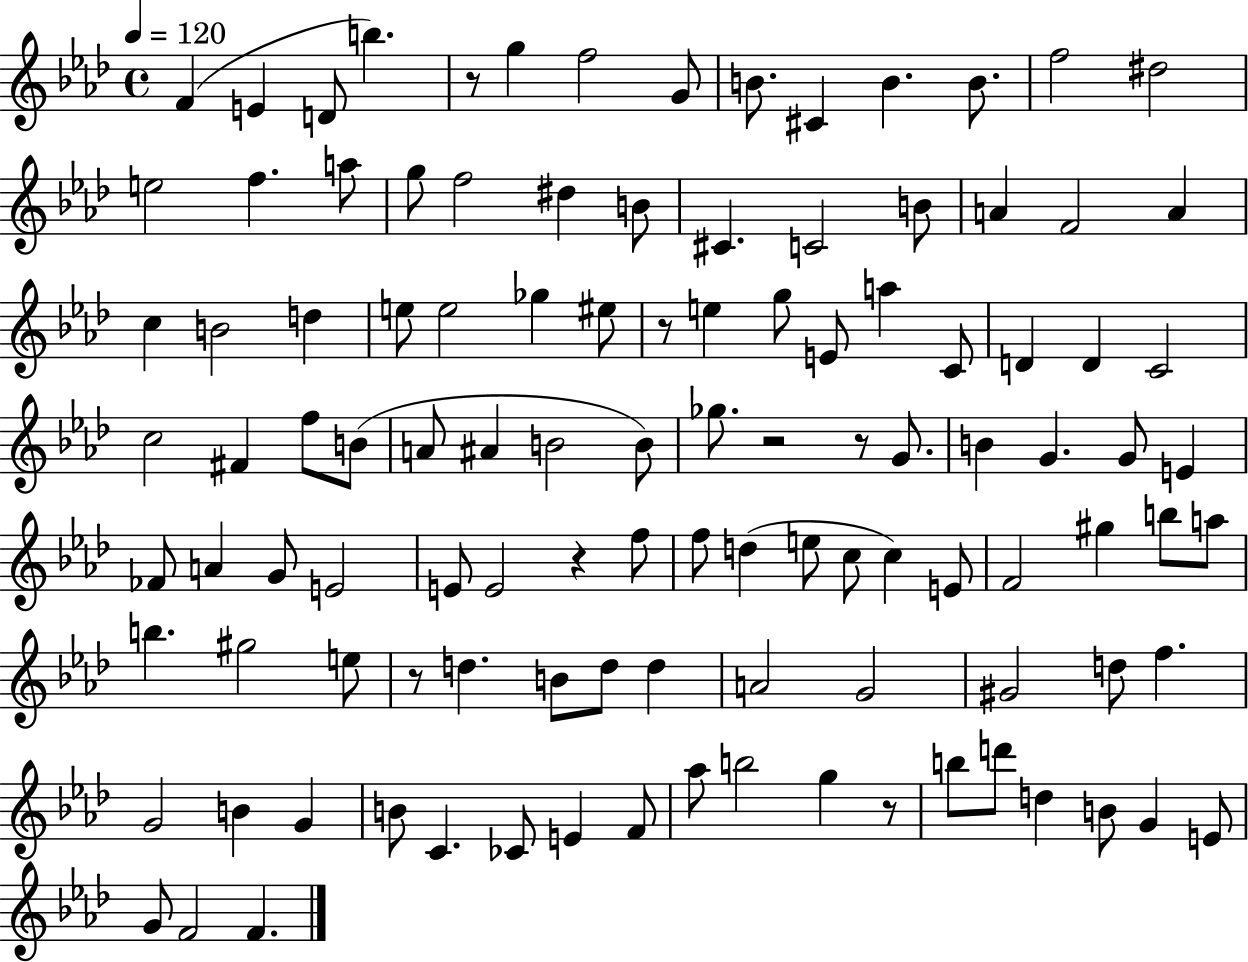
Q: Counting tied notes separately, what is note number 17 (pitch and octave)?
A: G5